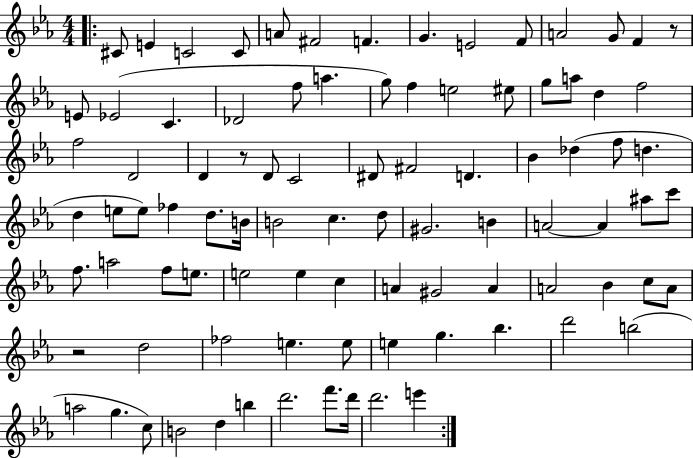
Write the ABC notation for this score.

X:1
T:
M:4/4
L:1/8
K:Eb
|: ^C =E2 =C4 =C | =A ^F4 =F3 | G3 =E4 F | =A4 G F2 z |
=E (_E4 C3 | _D4 f =a3 | g) f2 =e4 ^e | g =a d2 f4 |
f4 D4 | D2 z D C4 | ^D ^F4 =D3 | B2 (_d2 f =d3 |
d2 =e =e) _f2 d3/2 =B/2 | =B4 c3 d | ^G6 =B2 | =A4- =A2 ^a c' |
f3/2 =a4 f =e3/2 | =e4 =e2 c2 | =A2 ^G4 =A2 | =A4 B2 c =A |
z4 d4 | _f4 =e3 =e | =e2 g3 b3 | d'4 (=b4 |
=a4 g3 c) | =B4 d2 =b2 | d'6 f'3/2 d'/2 | d'6 =e'2 :|